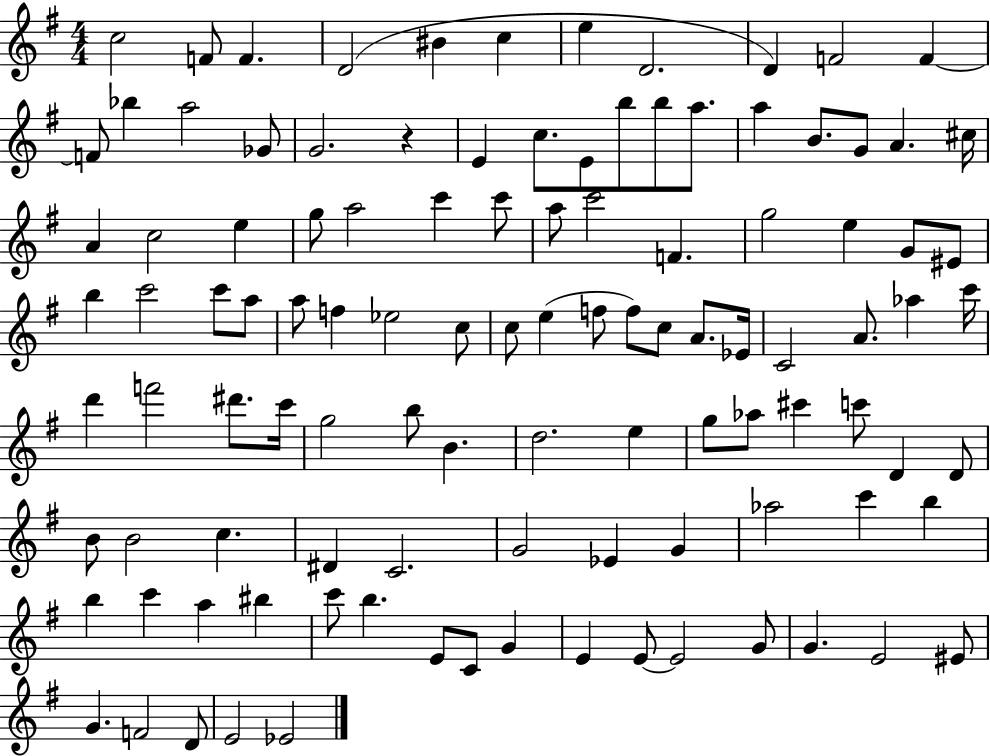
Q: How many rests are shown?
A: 1